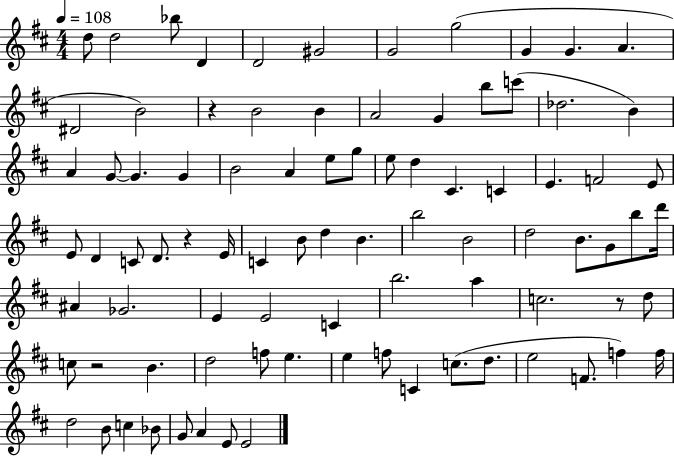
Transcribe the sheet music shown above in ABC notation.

X:1
T:
M:4/4
L:1/8
Q:1/4=108
K:D
d d4 _b D2 | D4 ^G4 | G4 (g4 | G2 G3 A3 |
^D4 B4) | z2 B4 B2 | A4 G2 b (=c' | _d6 B2) |
A2 G- G3 G2 | B4 A2 e g | e d2 C3 =C2 | E3 =F4 E |
E D2 =C D3/2 z2 E/2 | =C2 B d2 B3 | b4 B4 | d4 B3/2 G b d'/2 |
^A2 _G6 | E2 E4 =C2 | b6 a2 | =c6 z d |
=c z4 B3 | d4 =f e3 | e2 =f =C2 (=c3/2 d3/2 | e4 =F3/2 =f2) =f/2 |
d4 B =c2 _B | G A2 E E4 |]